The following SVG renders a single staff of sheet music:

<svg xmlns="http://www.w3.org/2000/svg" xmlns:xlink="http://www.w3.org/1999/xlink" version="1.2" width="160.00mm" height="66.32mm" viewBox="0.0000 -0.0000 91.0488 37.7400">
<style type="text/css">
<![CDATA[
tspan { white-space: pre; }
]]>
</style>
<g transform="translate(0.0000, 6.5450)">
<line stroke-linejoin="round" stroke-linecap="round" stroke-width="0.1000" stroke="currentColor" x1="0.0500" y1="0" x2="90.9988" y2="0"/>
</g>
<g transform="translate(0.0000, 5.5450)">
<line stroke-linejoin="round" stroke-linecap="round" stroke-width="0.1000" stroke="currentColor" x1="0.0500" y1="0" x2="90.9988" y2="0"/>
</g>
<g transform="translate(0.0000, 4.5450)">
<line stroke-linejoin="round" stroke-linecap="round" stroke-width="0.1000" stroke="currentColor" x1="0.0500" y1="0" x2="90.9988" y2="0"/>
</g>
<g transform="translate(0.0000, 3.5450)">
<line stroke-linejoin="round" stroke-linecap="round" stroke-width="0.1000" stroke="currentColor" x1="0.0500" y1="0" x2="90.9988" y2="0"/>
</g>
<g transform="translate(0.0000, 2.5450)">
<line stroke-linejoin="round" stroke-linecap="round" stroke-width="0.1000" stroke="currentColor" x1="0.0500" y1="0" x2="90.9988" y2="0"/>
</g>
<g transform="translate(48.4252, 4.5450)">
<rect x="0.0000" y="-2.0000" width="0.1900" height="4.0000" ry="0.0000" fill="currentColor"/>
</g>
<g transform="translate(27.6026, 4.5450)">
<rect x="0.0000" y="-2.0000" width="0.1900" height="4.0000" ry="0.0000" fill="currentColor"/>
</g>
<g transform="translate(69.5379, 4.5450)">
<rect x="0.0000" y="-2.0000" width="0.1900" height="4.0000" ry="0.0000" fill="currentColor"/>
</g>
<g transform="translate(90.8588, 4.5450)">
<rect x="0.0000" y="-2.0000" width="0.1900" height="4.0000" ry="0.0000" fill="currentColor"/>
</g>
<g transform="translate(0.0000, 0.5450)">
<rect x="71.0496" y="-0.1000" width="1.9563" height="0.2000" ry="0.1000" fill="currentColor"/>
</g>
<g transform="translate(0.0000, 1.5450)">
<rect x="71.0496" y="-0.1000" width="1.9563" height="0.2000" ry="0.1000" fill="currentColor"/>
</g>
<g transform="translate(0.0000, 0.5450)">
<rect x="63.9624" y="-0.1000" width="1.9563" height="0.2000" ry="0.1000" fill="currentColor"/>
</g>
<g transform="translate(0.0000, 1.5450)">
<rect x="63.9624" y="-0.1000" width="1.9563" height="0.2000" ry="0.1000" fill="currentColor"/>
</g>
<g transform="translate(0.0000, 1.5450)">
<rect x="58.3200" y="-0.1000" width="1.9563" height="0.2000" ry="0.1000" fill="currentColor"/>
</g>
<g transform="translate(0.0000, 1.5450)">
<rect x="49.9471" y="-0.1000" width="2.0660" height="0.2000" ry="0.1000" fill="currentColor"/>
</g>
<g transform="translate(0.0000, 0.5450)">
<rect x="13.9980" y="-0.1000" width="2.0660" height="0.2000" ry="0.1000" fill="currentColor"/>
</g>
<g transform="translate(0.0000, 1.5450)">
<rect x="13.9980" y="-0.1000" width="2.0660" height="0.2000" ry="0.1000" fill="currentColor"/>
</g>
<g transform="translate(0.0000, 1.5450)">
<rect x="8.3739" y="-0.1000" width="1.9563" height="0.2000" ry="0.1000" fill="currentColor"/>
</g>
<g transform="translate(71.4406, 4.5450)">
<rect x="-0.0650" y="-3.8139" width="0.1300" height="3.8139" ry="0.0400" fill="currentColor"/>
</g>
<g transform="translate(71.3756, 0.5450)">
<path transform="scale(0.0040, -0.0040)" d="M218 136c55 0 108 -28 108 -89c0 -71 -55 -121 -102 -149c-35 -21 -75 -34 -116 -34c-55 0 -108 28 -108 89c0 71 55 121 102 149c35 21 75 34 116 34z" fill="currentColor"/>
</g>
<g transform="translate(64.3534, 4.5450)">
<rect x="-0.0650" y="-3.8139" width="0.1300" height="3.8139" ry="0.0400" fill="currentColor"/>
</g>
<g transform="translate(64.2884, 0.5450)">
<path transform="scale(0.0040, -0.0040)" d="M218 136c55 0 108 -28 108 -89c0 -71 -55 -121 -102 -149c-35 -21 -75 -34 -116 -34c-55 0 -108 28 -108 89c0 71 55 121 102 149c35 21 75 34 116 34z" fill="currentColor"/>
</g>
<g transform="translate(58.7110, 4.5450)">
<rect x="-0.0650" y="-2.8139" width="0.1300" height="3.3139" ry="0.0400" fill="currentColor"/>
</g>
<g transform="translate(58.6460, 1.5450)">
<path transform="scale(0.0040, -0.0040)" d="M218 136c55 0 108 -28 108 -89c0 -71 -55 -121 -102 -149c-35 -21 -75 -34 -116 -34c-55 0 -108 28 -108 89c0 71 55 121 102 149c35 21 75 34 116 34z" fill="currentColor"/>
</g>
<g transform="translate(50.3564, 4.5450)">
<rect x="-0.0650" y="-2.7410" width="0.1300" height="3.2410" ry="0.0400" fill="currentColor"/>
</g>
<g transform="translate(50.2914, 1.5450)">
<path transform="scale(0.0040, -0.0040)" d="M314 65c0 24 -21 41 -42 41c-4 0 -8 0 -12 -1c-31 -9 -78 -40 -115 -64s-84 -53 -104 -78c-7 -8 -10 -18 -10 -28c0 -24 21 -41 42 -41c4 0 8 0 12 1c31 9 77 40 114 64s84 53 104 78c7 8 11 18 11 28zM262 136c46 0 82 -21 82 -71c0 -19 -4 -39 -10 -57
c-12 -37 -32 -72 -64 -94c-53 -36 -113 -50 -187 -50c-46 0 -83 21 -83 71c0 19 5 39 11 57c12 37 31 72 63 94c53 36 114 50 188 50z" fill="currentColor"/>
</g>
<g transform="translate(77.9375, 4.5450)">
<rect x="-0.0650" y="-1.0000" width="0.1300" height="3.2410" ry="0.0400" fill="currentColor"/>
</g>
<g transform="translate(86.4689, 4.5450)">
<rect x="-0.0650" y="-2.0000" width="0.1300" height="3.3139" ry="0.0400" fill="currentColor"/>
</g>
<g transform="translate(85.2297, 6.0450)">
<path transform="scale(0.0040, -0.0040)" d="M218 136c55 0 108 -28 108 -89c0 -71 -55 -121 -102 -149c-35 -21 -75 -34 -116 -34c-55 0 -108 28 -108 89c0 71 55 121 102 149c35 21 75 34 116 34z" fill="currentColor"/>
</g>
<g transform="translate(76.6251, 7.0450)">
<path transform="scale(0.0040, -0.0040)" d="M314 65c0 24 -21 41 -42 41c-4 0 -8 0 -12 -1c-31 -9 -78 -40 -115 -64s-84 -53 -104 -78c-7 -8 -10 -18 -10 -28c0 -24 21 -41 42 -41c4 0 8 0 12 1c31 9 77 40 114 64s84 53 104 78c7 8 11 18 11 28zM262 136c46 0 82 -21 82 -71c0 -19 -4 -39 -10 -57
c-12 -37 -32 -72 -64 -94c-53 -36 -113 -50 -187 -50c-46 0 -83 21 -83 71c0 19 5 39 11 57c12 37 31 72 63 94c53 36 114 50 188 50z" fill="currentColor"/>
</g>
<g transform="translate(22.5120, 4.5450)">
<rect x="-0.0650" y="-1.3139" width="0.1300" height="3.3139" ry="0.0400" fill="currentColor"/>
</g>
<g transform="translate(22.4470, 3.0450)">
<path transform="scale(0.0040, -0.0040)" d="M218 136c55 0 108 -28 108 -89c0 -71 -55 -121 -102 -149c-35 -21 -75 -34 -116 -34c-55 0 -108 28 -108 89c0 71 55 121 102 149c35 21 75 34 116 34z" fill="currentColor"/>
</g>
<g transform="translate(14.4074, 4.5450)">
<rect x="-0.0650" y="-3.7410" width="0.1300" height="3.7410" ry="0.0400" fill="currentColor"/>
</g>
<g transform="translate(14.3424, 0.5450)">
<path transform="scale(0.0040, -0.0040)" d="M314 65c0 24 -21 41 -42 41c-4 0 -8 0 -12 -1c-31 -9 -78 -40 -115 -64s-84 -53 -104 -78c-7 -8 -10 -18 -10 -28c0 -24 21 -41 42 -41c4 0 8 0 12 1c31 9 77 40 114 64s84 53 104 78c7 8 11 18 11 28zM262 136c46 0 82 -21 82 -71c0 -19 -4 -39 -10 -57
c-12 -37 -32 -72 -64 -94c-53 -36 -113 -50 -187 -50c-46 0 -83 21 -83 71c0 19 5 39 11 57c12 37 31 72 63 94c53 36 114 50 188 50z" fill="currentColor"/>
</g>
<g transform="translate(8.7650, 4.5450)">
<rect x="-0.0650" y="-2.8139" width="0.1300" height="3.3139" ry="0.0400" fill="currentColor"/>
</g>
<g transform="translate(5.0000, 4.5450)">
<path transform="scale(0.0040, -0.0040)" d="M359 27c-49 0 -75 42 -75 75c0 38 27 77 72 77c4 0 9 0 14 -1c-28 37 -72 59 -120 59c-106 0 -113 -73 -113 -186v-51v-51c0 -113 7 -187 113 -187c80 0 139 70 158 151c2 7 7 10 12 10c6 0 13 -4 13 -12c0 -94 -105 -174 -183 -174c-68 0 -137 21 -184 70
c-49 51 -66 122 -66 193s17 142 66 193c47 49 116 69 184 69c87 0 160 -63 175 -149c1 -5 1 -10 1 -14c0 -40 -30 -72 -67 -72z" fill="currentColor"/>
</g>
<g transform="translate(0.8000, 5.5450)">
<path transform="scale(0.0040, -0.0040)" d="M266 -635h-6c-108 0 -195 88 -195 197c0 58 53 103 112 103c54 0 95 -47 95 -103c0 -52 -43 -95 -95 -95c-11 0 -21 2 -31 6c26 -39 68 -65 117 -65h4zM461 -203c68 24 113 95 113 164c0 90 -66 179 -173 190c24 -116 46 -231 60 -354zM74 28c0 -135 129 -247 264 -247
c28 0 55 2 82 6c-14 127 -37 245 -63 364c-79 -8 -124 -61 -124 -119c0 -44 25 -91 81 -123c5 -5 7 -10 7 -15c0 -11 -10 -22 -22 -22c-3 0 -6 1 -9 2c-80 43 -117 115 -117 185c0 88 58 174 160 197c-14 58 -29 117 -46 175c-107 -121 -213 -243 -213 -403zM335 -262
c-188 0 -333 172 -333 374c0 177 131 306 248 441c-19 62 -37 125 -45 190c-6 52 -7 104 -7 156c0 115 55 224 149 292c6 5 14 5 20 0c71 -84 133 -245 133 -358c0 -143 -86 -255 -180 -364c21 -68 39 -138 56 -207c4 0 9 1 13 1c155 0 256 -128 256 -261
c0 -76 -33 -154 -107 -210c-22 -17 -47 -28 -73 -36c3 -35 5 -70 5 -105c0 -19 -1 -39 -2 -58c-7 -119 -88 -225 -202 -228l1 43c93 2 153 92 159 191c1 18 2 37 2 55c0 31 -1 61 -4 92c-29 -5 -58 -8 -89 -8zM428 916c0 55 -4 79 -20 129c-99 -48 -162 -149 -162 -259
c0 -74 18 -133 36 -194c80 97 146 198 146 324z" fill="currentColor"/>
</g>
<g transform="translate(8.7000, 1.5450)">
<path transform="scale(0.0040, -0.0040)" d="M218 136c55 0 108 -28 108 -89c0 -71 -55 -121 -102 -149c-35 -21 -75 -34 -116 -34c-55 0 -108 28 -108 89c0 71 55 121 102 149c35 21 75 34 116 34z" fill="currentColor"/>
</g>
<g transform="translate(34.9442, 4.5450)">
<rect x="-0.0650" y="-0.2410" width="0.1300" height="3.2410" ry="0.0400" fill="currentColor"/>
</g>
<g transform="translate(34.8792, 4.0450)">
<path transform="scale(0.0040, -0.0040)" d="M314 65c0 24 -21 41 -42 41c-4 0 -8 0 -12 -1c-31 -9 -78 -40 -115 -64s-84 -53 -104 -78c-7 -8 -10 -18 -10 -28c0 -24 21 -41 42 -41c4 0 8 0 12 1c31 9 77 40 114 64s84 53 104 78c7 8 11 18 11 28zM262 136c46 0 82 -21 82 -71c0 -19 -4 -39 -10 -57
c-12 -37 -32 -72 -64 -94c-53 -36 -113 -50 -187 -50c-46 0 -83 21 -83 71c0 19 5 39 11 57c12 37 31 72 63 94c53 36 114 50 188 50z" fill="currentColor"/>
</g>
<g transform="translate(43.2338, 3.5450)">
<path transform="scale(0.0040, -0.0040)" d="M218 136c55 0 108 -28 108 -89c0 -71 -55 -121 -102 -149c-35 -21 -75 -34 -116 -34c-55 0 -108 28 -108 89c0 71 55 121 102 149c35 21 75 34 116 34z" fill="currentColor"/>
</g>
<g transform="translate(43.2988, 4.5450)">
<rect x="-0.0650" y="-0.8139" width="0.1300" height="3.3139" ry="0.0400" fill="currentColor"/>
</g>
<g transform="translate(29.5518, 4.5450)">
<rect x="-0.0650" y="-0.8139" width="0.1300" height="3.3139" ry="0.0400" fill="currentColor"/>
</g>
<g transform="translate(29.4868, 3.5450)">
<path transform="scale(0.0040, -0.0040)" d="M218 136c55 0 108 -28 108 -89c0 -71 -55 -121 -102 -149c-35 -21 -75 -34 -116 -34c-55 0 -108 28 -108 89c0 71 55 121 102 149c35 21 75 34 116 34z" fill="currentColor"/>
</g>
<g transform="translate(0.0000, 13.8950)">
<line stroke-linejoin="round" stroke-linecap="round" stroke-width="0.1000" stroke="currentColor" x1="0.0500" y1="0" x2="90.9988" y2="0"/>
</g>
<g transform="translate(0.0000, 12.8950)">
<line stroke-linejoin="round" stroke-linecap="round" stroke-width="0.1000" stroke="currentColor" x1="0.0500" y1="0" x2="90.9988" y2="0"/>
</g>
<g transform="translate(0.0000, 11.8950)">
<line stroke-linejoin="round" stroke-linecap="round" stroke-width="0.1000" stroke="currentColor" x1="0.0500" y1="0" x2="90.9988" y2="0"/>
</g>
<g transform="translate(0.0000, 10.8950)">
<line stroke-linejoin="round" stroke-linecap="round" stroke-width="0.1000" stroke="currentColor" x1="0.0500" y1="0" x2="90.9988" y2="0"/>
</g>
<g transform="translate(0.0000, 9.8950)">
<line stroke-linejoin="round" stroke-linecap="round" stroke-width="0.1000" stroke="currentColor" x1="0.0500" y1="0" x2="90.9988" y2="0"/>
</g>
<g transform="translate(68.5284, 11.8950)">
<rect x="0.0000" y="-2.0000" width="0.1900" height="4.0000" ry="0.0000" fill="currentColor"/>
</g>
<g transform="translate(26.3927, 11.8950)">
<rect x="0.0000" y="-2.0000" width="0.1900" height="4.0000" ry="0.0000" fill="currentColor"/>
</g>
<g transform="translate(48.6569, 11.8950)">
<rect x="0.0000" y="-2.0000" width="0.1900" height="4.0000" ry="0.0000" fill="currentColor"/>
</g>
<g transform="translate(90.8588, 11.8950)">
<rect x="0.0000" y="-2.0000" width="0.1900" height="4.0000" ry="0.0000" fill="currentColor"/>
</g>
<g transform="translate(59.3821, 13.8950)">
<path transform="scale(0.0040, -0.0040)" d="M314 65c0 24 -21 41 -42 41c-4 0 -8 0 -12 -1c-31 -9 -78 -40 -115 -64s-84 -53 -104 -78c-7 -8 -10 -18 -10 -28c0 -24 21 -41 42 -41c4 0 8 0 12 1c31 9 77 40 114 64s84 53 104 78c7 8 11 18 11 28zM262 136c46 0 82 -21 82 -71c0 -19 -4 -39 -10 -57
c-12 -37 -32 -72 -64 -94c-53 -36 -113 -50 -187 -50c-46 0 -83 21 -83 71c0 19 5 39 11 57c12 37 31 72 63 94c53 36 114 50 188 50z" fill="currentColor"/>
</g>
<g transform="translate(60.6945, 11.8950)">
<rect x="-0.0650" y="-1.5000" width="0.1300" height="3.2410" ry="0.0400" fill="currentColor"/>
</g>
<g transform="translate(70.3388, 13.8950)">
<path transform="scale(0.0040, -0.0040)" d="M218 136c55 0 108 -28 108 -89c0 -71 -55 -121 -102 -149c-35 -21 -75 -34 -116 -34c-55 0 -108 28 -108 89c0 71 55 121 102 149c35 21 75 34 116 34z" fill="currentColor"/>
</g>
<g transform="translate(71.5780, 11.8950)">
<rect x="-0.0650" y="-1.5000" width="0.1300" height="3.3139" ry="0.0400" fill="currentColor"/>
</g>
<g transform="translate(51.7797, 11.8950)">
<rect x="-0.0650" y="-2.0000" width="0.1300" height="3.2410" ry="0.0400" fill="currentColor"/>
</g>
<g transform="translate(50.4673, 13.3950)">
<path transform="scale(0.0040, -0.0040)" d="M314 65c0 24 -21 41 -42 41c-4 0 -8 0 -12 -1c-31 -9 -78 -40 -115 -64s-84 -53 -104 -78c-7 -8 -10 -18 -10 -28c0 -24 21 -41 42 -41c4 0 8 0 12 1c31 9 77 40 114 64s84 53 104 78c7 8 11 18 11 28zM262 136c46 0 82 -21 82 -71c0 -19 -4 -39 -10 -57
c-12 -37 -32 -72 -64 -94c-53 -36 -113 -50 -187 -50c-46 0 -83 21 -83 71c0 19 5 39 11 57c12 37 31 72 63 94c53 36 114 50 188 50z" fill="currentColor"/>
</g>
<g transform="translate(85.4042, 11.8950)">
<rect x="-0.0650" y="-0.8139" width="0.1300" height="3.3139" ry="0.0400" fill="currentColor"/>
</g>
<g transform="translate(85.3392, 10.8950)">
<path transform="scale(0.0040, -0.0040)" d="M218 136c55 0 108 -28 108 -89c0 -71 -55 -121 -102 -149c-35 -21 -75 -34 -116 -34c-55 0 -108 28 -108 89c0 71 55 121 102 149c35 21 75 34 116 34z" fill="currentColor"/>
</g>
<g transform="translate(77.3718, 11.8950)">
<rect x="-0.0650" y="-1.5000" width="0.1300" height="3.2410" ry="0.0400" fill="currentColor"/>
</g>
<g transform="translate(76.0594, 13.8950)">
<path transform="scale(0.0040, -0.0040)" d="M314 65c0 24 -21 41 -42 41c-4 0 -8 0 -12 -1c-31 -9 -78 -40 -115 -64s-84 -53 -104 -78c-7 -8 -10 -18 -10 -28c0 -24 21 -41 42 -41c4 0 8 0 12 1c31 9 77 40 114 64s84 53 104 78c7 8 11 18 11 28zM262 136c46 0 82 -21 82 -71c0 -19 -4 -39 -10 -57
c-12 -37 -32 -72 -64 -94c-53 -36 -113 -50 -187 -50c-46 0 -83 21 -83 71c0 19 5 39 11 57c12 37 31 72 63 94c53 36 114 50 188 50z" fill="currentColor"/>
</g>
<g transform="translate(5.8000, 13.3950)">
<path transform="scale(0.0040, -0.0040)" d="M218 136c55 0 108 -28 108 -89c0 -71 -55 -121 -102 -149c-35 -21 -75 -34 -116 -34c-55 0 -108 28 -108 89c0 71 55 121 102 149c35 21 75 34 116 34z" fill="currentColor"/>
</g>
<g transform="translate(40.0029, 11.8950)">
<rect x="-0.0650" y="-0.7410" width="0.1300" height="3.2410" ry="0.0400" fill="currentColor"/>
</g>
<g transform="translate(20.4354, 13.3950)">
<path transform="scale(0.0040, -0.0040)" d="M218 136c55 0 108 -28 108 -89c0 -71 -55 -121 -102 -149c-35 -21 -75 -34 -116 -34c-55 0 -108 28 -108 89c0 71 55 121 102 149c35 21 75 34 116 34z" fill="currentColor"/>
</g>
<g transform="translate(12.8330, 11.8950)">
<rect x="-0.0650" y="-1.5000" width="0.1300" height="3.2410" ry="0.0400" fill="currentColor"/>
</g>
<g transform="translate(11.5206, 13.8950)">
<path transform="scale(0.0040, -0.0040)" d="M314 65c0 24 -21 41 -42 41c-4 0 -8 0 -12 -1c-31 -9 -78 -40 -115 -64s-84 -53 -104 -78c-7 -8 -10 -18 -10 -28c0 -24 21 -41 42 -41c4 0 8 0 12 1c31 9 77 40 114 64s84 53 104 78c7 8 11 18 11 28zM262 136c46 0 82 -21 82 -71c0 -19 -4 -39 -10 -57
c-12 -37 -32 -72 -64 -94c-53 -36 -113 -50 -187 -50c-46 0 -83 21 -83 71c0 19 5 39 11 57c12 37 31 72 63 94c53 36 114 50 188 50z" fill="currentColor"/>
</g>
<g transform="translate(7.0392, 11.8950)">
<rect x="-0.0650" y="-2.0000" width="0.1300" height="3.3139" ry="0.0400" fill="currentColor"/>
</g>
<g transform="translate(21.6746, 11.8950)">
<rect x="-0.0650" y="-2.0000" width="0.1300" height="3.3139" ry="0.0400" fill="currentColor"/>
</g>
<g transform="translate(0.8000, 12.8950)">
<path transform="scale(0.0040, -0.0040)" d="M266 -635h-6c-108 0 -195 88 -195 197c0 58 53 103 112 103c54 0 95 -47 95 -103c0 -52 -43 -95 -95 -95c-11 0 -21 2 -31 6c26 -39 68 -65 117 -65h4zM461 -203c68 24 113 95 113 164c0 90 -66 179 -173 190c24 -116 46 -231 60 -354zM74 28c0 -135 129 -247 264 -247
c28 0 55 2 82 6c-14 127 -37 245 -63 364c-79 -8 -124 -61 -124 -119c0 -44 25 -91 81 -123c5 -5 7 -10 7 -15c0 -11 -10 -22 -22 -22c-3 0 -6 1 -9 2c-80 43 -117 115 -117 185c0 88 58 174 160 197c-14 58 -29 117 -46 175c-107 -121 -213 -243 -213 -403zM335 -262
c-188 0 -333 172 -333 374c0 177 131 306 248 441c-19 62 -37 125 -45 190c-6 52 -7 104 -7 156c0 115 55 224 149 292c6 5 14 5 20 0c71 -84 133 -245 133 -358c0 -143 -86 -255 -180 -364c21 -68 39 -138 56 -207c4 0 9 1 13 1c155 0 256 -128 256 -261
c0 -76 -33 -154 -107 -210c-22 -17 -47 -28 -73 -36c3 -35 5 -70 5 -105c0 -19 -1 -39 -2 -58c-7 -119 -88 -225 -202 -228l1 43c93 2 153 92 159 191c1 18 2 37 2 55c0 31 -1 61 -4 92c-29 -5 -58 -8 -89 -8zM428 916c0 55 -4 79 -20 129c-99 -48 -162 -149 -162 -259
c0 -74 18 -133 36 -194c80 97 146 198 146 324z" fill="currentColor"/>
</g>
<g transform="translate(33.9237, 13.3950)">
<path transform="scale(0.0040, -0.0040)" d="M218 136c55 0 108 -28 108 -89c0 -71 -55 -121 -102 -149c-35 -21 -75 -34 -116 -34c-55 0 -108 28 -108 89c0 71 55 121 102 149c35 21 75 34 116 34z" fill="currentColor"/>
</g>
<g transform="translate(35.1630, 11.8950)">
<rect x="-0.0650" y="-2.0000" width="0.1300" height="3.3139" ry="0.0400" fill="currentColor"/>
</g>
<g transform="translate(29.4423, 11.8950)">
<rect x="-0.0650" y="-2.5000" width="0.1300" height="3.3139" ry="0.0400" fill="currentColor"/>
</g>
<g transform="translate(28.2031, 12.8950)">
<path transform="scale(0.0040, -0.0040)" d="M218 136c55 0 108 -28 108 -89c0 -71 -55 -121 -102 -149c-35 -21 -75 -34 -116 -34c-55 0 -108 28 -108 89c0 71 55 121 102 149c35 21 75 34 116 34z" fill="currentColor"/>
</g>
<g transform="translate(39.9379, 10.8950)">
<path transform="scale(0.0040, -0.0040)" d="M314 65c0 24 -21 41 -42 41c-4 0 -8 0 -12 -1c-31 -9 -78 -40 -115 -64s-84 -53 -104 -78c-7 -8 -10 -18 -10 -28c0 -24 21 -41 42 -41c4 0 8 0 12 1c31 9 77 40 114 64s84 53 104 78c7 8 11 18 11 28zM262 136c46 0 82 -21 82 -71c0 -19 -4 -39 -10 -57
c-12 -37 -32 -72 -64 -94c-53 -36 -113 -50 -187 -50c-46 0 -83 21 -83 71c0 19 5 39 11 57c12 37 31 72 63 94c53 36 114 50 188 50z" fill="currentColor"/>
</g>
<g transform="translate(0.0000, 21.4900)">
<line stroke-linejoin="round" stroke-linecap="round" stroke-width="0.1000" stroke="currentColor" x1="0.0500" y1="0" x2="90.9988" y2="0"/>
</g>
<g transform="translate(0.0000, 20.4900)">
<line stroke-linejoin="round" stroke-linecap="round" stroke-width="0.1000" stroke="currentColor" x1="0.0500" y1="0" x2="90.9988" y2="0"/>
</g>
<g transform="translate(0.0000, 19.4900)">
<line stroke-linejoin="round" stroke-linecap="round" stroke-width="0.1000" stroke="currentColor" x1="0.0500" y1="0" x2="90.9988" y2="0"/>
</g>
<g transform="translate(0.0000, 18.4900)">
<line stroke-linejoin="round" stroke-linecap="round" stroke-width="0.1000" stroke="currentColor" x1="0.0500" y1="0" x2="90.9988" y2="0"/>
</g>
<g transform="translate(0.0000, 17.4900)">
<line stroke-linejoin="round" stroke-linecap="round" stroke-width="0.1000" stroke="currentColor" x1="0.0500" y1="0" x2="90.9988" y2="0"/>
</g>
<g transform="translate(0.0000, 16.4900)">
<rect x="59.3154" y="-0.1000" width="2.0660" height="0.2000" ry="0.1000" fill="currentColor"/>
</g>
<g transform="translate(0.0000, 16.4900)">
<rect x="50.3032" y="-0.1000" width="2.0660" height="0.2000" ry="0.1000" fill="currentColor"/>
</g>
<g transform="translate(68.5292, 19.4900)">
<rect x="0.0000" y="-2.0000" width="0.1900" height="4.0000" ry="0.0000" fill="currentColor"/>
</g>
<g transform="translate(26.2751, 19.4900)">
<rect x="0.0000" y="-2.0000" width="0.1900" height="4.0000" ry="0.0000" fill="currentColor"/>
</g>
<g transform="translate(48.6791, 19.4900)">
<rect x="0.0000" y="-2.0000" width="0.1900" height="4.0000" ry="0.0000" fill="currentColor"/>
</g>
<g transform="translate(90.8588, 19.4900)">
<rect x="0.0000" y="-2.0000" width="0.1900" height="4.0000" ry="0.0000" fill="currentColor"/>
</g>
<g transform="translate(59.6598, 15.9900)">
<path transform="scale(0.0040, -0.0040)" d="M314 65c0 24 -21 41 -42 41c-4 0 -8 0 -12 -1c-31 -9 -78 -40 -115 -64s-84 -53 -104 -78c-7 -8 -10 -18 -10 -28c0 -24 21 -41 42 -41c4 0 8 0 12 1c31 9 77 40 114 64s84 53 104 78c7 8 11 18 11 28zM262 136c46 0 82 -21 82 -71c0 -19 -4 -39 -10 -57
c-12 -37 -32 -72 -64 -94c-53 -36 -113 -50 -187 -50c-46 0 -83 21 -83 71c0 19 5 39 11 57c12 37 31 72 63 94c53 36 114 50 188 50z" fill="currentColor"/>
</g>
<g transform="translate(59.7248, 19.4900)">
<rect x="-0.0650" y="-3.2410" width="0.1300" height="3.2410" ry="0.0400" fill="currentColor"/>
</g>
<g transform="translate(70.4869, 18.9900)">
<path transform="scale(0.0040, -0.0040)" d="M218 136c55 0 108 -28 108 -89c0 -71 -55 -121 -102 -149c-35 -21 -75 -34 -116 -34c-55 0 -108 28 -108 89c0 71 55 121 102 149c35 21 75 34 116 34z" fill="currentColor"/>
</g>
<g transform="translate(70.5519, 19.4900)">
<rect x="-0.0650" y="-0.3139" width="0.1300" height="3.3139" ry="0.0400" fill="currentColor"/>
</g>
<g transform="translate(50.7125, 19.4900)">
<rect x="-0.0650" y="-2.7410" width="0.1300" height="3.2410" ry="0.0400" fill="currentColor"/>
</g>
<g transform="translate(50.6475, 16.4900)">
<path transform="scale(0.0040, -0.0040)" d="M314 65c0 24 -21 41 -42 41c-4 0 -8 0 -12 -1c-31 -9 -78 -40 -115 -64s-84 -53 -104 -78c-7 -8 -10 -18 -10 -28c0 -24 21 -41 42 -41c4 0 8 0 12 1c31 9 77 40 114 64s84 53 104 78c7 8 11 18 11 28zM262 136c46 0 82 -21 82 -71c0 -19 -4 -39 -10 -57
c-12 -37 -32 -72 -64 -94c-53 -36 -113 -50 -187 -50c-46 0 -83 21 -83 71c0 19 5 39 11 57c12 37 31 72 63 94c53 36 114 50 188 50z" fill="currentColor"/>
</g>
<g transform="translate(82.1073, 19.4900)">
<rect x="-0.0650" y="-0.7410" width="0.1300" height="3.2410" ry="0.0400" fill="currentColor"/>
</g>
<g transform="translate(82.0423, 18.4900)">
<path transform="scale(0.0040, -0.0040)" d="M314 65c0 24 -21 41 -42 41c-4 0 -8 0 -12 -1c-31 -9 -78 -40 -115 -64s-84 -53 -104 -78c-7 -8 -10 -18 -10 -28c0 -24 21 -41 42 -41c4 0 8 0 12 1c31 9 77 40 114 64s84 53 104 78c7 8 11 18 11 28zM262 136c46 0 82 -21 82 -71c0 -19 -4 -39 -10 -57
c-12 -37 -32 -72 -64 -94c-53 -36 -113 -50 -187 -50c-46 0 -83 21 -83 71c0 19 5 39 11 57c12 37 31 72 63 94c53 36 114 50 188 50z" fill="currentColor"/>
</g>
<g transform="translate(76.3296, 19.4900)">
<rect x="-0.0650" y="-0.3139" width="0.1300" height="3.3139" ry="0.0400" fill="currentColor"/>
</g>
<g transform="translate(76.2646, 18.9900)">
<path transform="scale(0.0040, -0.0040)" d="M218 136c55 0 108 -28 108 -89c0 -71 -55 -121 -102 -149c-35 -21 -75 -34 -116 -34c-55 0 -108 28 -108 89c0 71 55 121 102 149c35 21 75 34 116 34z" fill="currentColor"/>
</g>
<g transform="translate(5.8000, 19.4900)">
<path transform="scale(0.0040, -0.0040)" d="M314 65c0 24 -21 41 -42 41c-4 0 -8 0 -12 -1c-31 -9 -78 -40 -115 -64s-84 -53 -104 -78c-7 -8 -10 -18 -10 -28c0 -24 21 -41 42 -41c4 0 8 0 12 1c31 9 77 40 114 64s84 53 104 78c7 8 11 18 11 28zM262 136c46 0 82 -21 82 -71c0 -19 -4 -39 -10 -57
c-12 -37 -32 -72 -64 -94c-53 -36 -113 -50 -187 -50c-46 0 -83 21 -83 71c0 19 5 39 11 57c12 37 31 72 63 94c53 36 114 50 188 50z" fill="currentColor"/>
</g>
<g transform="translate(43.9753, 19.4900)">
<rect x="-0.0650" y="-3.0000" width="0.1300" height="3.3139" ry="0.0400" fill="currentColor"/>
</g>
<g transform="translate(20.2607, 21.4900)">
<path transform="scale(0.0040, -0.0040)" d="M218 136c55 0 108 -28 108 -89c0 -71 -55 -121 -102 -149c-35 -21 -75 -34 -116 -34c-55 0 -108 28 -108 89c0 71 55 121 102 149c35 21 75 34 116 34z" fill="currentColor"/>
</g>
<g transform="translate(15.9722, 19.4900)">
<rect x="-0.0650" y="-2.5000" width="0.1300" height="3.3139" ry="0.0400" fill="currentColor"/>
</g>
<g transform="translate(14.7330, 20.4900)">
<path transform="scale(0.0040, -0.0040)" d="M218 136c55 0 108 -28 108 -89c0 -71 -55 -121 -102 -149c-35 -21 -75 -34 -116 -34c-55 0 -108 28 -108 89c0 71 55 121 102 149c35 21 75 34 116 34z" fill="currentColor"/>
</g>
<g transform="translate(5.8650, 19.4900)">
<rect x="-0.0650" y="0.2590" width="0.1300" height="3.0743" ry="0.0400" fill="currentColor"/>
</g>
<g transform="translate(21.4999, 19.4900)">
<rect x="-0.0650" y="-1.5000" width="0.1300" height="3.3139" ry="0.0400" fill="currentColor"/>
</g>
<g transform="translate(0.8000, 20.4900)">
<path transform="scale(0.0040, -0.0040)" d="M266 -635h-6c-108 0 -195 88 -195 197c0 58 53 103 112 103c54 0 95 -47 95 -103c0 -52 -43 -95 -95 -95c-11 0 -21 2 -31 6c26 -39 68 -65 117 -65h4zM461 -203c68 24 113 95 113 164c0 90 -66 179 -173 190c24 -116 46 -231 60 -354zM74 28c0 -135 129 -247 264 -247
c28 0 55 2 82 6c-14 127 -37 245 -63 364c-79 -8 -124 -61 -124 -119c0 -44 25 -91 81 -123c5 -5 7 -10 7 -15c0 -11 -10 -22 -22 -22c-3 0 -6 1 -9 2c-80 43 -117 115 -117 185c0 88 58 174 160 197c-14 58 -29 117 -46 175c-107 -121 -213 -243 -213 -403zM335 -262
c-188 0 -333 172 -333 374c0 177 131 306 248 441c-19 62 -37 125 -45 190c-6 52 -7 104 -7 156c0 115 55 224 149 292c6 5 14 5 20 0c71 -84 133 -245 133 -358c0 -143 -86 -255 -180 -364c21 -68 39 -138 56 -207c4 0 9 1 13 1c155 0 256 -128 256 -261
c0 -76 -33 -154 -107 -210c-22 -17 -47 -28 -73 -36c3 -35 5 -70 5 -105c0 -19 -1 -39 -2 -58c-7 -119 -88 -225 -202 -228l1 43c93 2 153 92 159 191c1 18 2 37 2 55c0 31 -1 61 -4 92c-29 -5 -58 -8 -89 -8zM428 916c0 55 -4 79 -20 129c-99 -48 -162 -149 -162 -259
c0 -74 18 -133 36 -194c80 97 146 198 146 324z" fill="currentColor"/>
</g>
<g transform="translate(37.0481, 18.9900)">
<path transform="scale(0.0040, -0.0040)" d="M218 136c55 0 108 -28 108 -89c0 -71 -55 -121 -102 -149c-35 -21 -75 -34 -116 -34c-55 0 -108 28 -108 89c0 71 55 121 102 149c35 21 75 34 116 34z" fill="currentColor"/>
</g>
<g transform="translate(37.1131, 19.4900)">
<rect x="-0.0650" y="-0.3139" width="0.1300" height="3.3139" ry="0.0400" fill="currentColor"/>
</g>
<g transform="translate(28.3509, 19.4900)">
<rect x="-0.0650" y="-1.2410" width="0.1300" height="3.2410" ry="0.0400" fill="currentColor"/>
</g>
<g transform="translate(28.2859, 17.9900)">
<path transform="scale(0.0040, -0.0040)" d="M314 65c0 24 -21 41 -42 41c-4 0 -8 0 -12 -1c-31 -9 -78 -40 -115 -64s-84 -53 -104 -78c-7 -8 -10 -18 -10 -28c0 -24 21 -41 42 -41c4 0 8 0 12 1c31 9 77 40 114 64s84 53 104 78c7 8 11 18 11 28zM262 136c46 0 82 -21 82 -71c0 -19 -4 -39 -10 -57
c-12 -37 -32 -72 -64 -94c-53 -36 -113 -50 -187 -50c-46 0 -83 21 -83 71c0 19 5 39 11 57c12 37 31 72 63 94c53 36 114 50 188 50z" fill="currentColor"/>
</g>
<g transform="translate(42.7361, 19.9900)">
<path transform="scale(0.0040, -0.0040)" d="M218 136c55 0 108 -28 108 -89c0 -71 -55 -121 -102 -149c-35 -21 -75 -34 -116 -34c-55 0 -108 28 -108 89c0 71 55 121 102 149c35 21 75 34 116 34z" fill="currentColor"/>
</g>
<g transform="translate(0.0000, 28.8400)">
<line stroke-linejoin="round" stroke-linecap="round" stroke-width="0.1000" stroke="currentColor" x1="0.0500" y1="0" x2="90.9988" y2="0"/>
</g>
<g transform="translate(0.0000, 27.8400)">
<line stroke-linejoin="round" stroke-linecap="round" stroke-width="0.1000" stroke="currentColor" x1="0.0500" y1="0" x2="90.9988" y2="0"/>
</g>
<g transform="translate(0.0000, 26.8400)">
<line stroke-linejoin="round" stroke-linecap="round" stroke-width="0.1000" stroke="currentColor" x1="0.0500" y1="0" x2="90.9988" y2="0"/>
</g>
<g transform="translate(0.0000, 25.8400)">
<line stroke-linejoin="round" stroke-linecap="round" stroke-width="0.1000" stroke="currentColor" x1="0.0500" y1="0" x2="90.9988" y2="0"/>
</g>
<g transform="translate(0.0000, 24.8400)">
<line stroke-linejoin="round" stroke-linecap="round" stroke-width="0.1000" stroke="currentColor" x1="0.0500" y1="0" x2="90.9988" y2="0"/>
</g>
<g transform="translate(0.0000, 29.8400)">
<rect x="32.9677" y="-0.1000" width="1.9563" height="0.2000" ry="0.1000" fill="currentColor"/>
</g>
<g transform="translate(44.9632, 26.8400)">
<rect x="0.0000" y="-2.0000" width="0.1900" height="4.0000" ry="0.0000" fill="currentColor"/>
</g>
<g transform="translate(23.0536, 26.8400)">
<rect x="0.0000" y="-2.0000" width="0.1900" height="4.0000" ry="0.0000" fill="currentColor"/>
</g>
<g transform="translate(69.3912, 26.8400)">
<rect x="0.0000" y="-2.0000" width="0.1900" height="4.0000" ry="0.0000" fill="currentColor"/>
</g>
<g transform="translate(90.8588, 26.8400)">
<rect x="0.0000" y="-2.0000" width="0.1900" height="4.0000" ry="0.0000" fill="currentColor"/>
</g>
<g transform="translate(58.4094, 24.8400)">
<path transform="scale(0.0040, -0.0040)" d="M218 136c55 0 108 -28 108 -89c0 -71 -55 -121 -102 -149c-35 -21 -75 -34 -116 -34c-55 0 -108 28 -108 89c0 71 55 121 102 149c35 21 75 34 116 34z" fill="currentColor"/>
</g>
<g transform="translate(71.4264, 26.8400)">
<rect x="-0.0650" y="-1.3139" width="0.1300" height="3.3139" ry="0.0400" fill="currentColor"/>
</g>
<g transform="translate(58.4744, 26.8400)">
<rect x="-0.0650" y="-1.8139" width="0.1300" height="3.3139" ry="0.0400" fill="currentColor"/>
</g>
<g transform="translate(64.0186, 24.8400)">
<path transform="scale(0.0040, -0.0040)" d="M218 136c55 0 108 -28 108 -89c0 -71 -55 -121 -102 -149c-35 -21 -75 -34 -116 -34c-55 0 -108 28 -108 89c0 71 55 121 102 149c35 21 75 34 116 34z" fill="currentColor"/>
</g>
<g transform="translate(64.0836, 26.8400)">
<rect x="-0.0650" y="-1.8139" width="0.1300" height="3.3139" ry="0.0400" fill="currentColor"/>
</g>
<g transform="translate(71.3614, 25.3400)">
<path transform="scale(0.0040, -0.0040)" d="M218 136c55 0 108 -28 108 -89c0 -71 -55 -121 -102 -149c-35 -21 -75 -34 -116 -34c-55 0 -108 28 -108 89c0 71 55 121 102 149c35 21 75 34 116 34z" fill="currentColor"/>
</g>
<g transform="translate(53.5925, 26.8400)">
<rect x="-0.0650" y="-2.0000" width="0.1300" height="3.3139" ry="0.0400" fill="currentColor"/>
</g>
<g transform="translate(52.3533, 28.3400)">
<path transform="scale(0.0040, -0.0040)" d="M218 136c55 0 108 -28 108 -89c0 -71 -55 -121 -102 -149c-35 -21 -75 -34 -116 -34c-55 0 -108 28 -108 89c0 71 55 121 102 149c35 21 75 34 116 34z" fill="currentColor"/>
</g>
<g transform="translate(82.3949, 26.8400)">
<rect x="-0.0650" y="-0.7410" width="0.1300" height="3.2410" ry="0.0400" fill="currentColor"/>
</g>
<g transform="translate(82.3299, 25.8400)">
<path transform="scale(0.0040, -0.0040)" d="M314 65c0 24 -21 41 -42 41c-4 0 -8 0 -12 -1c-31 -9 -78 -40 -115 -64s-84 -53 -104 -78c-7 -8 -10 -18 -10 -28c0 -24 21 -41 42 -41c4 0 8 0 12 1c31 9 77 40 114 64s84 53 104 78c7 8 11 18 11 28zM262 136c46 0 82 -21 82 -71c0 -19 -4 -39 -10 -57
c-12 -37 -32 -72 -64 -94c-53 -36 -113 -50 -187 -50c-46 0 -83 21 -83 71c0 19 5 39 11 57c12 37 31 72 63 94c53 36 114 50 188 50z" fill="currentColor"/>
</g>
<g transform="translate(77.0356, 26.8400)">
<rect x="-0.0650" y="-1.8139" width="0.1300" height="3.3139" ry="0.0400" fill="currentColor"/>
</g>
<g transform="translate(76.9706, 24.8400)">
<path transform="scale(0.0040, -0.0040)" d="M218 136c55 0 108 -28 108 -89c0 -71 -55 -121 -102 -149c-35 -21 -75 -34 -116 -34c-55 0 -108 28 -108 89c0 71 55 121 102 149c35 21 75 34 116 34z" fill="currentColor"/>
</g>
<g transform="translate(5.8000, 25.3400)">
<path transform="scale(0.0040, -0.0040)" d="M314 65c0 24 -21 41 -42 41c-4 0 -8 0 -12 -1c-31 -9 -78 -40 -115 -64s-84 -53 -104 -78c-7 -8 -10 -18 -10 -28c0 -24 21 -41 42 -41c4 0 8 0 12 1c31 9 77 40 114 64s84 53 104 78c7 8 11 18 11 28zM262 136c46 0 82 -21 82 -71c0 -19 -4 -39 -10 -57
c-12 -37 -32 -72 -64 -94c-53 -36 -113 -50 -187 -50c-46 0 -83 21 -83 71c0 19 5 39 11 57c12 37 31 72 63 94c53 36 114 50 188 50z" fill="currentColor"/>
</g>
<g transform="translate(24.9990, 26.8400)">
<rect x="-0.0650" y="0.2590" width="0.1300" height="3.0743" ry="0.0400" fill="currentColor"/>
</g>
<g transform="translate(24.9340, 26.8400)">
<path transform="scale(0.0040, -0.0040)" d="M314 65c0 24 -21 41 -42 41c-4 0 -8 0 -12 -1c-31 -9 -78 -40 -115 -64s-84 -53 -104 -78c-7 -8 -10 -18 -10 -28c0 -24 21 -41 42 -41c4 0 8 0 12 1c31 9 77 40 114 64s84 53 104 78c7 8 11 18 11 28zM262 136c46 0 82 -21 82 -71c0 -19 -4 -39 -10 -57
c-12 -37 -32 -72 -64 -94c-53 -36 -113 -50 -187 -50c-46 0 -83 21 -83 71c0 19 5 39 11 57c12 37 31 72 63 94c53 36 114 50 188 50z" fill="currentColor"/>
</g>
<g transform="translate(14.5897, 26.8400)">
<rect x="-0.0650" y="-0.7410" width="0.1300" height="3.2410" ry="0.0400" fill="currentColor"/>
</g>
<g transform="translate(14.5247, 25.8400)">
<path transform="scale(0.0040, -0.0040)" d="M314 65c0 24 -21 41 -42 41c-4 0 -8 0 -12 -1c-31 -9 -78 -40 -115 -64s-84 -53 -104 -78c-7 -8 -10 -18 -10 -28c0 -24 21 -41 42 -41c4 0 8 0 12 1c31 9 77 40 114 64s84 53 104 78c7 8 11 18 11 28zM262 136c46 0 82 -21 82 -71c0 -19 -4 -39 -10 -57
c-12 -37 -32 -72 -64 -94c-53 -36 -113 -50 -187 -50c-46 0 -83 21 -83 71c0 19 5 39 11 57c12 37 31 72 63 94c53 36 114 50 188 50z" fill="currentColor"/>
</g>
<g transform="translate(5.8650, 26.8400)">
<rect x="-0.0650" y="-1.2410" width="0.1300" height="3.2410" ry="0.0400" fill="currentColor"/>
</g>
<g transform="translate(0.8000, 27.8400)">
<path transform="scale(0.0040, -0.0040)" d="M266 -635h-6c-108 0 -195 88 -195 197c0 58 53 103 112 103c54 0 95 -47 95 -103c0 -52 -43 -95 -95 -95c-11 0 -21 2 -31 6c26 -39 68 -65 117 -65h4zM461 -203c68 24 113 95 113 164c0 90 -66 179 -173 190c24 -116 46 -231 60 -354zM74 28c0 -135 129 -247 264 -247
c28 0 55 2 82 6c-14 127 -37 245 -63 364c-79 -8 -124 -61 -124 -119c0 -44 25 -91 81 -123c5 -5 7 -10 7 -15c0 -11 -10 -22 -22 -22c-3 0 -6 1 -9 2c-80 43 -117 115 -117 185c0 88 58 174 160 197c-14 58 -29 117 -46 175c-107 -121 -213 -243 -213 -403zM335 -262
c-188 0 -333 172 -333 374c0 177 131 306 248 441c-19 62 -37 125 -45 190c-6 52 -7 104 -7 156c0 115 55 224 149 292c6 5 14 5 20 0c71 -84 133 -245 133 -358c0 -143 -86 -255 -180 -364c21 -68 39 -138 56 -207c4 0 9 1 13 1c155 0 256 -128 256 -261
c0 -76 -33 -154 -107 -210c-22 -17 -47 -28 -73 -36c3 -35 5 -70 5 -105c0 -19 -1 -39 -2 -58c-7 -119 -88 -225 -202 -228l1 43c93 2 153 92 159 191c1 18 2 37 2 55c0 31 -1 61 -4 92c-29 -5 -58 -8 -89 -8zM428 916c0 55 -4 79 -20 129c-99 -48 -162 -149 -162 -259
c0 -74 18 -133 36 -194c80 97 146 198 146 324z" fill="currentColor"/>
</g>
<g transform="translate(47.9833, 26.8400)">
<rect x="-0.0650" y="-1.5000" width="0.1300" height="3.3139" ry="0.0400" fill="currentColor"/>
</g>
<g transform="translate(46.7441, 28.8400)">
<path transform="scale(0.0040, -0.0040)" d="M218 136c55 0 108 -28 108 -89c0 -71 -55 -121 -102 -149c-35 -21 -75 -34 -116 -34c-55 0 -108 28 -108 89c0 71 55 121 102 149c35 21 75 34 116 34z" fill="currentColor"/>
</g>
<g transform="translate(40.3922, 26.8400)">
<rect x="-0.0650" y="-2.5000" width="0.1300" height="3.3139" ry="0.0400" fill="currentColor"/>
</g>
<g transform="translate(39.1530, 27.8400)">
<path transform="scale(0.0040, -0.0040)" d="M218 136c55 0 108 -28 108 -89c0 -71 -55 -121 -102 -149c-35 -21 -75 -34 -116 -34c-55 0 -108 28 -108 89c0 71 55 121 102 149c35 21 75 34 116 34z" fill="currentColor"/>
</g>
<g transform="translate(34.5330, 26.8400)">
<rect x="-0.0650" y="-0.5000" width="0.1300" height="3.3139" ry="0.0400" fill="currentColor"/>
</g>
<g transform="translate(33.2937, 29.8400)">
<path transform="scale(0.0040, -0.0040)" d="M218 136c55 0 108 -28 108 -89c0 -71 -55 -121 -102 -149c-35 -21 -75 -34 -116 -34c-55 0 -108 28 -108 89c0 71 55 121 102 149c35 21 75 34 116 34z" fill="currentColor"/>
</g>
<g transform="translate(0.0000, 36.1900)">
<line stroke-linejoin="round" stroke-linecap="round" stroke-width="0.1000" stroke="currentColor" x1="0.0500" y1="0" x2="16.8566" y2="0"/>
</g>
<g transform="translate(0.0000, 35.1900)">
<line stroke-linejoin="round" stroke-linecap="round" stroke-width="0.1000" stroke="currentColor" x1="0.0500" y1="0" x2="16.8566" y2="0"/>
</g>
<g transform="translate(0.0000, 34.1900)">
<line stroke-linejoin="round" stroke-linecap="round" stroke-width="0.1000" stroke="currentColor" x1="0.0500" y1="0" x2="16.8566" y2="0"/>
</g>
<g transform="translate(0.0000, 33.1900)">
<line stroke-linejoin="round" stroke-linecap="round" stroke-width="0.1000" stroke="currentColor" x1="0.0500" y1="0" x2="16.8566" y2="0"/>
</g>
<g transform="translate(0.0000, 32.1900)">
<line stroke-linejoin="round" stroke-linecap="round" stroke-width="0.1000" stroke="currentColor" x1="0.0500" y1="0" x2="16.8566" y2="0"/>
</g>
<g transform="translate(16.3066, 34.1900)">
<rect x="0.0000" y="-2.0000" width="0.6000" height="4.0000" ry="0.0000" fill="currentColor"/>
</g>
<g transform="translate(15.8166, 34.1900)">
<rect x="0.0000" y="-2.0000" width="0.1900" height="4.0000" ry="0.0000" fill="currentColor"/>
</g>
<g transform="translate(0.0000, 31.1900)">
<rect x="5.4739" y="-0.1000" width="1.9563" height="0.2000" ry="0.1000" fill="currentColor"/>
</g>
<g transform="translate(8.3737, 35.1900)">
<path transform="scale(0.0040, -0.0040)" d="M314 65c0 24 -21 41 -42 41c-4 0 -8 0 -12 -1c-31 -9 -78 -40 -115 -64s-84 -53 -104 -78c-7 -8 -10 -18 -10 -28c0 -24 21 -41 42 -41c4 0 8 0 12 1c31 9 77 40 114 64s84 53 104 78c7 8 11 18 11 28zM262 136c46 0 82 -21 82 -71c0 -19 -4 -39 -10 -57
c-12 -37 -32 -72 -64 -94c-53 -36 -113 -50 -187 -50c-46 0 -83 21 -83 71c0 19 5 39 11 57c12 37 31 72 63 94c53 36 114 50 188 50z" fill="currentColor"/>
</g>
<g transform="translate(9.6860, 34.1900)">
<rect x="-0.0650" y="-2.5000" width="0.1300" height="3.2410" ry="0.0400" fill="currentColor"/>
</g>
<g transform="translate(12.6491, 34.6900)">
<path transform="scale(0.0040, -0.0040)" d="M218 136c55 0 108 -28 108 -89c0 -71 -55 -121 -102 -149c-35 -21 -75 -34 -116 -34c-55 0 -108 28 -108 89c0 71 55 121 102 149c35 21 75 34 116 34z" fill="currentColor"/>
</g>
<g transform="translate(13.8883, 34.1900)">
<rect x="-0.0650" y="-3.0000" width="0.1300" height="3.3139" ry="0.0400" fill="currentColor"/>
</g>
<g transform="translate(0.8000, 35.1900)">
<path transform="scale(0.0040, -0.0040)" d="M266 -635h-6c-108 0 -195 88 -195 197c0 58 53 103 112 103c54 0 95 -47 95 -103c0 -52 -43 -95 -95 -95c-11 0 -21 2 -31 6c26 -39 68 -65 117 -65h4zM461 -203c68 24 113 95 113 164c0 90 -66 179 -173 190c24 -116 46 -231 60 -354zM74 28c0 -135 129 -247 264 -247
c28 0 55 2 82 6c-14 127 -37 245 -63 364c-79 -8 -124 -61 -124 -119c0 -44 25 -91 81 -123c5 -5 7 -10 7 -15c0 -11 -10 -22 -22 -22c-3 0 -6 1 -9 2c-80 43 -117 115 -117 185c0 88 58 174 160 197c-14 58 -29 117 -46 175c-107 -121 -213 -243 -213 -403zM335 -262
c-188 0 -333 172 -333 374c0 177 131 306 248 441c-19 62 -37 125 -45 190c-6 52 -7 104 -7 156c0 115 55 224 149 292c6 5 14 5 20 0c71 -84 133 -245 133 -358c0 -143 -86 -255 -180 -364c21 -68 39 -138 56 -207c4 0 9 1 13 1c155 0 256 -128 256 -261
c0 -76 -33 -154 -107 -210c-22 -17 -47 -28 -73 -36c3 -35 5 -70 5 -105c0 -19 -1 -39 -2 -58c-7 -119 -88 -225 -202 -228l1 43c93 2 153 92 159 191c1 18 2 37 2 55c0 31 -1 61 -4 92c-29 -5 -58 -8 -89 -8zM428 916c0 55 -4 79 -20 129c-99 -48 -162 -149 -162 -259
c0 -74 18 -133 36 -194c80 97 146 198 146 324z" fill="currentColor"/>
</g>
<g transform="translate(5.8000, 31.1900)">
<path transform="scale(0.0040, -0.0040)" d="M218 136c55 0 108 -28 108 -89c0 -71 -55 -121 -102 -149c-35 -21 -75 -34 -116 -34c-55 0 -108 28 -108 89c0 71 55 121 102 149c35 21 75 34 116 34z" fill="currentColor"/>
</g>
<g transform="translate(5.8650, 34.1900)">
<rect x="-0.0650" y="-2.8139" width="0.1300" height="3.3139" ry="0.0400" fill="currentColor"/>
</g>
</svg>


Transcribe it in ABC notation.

X:1
T:
M:C
L:1/8
K:C
a2 c'4 e2 | d2 c4 d2 | a4 a2 c'2 | c'2 D4 F2 |
F2 E4 F2 | G2 F2 d4 | F4 E4 | E2 E4 d2 |
B4 G2 E2 | e4 c2 A2 | a4 b4 | c2 c2 d4 |
e4 d4 | B4 C2 G2 | E2 F2 f2 f2 | e2 f2 d4 |
a2 G4 A2 |]